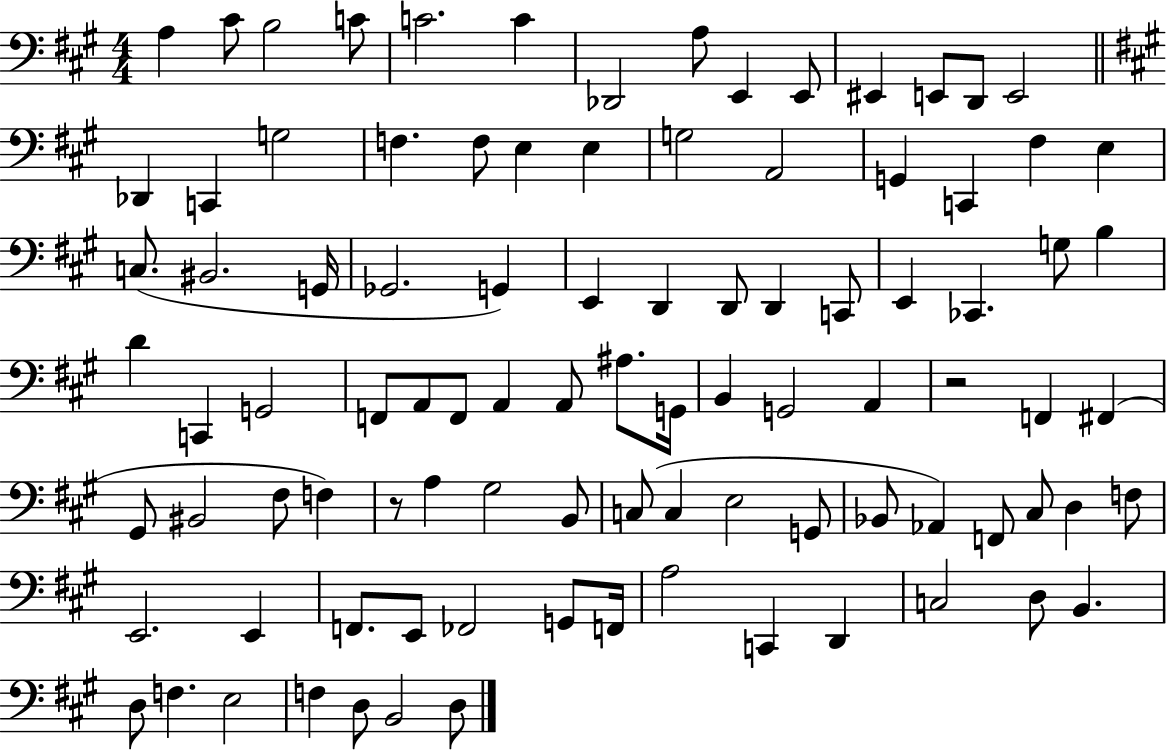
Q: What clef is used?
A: bass